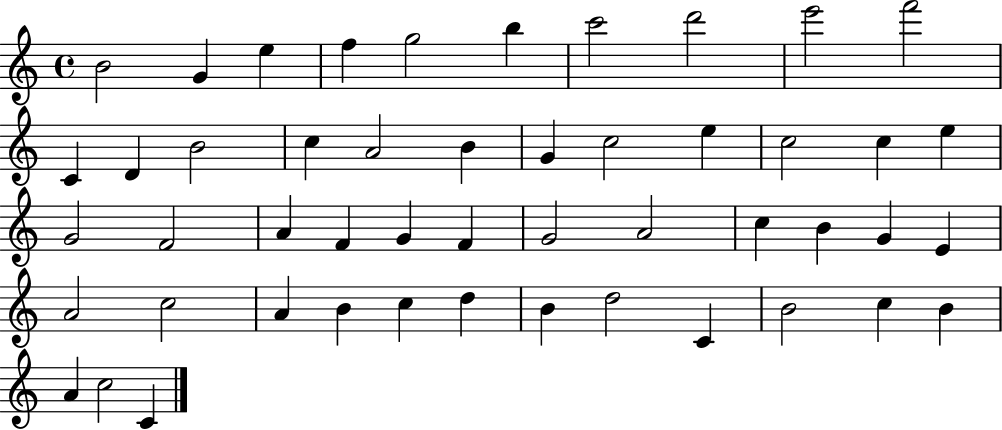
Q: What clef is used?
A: treble